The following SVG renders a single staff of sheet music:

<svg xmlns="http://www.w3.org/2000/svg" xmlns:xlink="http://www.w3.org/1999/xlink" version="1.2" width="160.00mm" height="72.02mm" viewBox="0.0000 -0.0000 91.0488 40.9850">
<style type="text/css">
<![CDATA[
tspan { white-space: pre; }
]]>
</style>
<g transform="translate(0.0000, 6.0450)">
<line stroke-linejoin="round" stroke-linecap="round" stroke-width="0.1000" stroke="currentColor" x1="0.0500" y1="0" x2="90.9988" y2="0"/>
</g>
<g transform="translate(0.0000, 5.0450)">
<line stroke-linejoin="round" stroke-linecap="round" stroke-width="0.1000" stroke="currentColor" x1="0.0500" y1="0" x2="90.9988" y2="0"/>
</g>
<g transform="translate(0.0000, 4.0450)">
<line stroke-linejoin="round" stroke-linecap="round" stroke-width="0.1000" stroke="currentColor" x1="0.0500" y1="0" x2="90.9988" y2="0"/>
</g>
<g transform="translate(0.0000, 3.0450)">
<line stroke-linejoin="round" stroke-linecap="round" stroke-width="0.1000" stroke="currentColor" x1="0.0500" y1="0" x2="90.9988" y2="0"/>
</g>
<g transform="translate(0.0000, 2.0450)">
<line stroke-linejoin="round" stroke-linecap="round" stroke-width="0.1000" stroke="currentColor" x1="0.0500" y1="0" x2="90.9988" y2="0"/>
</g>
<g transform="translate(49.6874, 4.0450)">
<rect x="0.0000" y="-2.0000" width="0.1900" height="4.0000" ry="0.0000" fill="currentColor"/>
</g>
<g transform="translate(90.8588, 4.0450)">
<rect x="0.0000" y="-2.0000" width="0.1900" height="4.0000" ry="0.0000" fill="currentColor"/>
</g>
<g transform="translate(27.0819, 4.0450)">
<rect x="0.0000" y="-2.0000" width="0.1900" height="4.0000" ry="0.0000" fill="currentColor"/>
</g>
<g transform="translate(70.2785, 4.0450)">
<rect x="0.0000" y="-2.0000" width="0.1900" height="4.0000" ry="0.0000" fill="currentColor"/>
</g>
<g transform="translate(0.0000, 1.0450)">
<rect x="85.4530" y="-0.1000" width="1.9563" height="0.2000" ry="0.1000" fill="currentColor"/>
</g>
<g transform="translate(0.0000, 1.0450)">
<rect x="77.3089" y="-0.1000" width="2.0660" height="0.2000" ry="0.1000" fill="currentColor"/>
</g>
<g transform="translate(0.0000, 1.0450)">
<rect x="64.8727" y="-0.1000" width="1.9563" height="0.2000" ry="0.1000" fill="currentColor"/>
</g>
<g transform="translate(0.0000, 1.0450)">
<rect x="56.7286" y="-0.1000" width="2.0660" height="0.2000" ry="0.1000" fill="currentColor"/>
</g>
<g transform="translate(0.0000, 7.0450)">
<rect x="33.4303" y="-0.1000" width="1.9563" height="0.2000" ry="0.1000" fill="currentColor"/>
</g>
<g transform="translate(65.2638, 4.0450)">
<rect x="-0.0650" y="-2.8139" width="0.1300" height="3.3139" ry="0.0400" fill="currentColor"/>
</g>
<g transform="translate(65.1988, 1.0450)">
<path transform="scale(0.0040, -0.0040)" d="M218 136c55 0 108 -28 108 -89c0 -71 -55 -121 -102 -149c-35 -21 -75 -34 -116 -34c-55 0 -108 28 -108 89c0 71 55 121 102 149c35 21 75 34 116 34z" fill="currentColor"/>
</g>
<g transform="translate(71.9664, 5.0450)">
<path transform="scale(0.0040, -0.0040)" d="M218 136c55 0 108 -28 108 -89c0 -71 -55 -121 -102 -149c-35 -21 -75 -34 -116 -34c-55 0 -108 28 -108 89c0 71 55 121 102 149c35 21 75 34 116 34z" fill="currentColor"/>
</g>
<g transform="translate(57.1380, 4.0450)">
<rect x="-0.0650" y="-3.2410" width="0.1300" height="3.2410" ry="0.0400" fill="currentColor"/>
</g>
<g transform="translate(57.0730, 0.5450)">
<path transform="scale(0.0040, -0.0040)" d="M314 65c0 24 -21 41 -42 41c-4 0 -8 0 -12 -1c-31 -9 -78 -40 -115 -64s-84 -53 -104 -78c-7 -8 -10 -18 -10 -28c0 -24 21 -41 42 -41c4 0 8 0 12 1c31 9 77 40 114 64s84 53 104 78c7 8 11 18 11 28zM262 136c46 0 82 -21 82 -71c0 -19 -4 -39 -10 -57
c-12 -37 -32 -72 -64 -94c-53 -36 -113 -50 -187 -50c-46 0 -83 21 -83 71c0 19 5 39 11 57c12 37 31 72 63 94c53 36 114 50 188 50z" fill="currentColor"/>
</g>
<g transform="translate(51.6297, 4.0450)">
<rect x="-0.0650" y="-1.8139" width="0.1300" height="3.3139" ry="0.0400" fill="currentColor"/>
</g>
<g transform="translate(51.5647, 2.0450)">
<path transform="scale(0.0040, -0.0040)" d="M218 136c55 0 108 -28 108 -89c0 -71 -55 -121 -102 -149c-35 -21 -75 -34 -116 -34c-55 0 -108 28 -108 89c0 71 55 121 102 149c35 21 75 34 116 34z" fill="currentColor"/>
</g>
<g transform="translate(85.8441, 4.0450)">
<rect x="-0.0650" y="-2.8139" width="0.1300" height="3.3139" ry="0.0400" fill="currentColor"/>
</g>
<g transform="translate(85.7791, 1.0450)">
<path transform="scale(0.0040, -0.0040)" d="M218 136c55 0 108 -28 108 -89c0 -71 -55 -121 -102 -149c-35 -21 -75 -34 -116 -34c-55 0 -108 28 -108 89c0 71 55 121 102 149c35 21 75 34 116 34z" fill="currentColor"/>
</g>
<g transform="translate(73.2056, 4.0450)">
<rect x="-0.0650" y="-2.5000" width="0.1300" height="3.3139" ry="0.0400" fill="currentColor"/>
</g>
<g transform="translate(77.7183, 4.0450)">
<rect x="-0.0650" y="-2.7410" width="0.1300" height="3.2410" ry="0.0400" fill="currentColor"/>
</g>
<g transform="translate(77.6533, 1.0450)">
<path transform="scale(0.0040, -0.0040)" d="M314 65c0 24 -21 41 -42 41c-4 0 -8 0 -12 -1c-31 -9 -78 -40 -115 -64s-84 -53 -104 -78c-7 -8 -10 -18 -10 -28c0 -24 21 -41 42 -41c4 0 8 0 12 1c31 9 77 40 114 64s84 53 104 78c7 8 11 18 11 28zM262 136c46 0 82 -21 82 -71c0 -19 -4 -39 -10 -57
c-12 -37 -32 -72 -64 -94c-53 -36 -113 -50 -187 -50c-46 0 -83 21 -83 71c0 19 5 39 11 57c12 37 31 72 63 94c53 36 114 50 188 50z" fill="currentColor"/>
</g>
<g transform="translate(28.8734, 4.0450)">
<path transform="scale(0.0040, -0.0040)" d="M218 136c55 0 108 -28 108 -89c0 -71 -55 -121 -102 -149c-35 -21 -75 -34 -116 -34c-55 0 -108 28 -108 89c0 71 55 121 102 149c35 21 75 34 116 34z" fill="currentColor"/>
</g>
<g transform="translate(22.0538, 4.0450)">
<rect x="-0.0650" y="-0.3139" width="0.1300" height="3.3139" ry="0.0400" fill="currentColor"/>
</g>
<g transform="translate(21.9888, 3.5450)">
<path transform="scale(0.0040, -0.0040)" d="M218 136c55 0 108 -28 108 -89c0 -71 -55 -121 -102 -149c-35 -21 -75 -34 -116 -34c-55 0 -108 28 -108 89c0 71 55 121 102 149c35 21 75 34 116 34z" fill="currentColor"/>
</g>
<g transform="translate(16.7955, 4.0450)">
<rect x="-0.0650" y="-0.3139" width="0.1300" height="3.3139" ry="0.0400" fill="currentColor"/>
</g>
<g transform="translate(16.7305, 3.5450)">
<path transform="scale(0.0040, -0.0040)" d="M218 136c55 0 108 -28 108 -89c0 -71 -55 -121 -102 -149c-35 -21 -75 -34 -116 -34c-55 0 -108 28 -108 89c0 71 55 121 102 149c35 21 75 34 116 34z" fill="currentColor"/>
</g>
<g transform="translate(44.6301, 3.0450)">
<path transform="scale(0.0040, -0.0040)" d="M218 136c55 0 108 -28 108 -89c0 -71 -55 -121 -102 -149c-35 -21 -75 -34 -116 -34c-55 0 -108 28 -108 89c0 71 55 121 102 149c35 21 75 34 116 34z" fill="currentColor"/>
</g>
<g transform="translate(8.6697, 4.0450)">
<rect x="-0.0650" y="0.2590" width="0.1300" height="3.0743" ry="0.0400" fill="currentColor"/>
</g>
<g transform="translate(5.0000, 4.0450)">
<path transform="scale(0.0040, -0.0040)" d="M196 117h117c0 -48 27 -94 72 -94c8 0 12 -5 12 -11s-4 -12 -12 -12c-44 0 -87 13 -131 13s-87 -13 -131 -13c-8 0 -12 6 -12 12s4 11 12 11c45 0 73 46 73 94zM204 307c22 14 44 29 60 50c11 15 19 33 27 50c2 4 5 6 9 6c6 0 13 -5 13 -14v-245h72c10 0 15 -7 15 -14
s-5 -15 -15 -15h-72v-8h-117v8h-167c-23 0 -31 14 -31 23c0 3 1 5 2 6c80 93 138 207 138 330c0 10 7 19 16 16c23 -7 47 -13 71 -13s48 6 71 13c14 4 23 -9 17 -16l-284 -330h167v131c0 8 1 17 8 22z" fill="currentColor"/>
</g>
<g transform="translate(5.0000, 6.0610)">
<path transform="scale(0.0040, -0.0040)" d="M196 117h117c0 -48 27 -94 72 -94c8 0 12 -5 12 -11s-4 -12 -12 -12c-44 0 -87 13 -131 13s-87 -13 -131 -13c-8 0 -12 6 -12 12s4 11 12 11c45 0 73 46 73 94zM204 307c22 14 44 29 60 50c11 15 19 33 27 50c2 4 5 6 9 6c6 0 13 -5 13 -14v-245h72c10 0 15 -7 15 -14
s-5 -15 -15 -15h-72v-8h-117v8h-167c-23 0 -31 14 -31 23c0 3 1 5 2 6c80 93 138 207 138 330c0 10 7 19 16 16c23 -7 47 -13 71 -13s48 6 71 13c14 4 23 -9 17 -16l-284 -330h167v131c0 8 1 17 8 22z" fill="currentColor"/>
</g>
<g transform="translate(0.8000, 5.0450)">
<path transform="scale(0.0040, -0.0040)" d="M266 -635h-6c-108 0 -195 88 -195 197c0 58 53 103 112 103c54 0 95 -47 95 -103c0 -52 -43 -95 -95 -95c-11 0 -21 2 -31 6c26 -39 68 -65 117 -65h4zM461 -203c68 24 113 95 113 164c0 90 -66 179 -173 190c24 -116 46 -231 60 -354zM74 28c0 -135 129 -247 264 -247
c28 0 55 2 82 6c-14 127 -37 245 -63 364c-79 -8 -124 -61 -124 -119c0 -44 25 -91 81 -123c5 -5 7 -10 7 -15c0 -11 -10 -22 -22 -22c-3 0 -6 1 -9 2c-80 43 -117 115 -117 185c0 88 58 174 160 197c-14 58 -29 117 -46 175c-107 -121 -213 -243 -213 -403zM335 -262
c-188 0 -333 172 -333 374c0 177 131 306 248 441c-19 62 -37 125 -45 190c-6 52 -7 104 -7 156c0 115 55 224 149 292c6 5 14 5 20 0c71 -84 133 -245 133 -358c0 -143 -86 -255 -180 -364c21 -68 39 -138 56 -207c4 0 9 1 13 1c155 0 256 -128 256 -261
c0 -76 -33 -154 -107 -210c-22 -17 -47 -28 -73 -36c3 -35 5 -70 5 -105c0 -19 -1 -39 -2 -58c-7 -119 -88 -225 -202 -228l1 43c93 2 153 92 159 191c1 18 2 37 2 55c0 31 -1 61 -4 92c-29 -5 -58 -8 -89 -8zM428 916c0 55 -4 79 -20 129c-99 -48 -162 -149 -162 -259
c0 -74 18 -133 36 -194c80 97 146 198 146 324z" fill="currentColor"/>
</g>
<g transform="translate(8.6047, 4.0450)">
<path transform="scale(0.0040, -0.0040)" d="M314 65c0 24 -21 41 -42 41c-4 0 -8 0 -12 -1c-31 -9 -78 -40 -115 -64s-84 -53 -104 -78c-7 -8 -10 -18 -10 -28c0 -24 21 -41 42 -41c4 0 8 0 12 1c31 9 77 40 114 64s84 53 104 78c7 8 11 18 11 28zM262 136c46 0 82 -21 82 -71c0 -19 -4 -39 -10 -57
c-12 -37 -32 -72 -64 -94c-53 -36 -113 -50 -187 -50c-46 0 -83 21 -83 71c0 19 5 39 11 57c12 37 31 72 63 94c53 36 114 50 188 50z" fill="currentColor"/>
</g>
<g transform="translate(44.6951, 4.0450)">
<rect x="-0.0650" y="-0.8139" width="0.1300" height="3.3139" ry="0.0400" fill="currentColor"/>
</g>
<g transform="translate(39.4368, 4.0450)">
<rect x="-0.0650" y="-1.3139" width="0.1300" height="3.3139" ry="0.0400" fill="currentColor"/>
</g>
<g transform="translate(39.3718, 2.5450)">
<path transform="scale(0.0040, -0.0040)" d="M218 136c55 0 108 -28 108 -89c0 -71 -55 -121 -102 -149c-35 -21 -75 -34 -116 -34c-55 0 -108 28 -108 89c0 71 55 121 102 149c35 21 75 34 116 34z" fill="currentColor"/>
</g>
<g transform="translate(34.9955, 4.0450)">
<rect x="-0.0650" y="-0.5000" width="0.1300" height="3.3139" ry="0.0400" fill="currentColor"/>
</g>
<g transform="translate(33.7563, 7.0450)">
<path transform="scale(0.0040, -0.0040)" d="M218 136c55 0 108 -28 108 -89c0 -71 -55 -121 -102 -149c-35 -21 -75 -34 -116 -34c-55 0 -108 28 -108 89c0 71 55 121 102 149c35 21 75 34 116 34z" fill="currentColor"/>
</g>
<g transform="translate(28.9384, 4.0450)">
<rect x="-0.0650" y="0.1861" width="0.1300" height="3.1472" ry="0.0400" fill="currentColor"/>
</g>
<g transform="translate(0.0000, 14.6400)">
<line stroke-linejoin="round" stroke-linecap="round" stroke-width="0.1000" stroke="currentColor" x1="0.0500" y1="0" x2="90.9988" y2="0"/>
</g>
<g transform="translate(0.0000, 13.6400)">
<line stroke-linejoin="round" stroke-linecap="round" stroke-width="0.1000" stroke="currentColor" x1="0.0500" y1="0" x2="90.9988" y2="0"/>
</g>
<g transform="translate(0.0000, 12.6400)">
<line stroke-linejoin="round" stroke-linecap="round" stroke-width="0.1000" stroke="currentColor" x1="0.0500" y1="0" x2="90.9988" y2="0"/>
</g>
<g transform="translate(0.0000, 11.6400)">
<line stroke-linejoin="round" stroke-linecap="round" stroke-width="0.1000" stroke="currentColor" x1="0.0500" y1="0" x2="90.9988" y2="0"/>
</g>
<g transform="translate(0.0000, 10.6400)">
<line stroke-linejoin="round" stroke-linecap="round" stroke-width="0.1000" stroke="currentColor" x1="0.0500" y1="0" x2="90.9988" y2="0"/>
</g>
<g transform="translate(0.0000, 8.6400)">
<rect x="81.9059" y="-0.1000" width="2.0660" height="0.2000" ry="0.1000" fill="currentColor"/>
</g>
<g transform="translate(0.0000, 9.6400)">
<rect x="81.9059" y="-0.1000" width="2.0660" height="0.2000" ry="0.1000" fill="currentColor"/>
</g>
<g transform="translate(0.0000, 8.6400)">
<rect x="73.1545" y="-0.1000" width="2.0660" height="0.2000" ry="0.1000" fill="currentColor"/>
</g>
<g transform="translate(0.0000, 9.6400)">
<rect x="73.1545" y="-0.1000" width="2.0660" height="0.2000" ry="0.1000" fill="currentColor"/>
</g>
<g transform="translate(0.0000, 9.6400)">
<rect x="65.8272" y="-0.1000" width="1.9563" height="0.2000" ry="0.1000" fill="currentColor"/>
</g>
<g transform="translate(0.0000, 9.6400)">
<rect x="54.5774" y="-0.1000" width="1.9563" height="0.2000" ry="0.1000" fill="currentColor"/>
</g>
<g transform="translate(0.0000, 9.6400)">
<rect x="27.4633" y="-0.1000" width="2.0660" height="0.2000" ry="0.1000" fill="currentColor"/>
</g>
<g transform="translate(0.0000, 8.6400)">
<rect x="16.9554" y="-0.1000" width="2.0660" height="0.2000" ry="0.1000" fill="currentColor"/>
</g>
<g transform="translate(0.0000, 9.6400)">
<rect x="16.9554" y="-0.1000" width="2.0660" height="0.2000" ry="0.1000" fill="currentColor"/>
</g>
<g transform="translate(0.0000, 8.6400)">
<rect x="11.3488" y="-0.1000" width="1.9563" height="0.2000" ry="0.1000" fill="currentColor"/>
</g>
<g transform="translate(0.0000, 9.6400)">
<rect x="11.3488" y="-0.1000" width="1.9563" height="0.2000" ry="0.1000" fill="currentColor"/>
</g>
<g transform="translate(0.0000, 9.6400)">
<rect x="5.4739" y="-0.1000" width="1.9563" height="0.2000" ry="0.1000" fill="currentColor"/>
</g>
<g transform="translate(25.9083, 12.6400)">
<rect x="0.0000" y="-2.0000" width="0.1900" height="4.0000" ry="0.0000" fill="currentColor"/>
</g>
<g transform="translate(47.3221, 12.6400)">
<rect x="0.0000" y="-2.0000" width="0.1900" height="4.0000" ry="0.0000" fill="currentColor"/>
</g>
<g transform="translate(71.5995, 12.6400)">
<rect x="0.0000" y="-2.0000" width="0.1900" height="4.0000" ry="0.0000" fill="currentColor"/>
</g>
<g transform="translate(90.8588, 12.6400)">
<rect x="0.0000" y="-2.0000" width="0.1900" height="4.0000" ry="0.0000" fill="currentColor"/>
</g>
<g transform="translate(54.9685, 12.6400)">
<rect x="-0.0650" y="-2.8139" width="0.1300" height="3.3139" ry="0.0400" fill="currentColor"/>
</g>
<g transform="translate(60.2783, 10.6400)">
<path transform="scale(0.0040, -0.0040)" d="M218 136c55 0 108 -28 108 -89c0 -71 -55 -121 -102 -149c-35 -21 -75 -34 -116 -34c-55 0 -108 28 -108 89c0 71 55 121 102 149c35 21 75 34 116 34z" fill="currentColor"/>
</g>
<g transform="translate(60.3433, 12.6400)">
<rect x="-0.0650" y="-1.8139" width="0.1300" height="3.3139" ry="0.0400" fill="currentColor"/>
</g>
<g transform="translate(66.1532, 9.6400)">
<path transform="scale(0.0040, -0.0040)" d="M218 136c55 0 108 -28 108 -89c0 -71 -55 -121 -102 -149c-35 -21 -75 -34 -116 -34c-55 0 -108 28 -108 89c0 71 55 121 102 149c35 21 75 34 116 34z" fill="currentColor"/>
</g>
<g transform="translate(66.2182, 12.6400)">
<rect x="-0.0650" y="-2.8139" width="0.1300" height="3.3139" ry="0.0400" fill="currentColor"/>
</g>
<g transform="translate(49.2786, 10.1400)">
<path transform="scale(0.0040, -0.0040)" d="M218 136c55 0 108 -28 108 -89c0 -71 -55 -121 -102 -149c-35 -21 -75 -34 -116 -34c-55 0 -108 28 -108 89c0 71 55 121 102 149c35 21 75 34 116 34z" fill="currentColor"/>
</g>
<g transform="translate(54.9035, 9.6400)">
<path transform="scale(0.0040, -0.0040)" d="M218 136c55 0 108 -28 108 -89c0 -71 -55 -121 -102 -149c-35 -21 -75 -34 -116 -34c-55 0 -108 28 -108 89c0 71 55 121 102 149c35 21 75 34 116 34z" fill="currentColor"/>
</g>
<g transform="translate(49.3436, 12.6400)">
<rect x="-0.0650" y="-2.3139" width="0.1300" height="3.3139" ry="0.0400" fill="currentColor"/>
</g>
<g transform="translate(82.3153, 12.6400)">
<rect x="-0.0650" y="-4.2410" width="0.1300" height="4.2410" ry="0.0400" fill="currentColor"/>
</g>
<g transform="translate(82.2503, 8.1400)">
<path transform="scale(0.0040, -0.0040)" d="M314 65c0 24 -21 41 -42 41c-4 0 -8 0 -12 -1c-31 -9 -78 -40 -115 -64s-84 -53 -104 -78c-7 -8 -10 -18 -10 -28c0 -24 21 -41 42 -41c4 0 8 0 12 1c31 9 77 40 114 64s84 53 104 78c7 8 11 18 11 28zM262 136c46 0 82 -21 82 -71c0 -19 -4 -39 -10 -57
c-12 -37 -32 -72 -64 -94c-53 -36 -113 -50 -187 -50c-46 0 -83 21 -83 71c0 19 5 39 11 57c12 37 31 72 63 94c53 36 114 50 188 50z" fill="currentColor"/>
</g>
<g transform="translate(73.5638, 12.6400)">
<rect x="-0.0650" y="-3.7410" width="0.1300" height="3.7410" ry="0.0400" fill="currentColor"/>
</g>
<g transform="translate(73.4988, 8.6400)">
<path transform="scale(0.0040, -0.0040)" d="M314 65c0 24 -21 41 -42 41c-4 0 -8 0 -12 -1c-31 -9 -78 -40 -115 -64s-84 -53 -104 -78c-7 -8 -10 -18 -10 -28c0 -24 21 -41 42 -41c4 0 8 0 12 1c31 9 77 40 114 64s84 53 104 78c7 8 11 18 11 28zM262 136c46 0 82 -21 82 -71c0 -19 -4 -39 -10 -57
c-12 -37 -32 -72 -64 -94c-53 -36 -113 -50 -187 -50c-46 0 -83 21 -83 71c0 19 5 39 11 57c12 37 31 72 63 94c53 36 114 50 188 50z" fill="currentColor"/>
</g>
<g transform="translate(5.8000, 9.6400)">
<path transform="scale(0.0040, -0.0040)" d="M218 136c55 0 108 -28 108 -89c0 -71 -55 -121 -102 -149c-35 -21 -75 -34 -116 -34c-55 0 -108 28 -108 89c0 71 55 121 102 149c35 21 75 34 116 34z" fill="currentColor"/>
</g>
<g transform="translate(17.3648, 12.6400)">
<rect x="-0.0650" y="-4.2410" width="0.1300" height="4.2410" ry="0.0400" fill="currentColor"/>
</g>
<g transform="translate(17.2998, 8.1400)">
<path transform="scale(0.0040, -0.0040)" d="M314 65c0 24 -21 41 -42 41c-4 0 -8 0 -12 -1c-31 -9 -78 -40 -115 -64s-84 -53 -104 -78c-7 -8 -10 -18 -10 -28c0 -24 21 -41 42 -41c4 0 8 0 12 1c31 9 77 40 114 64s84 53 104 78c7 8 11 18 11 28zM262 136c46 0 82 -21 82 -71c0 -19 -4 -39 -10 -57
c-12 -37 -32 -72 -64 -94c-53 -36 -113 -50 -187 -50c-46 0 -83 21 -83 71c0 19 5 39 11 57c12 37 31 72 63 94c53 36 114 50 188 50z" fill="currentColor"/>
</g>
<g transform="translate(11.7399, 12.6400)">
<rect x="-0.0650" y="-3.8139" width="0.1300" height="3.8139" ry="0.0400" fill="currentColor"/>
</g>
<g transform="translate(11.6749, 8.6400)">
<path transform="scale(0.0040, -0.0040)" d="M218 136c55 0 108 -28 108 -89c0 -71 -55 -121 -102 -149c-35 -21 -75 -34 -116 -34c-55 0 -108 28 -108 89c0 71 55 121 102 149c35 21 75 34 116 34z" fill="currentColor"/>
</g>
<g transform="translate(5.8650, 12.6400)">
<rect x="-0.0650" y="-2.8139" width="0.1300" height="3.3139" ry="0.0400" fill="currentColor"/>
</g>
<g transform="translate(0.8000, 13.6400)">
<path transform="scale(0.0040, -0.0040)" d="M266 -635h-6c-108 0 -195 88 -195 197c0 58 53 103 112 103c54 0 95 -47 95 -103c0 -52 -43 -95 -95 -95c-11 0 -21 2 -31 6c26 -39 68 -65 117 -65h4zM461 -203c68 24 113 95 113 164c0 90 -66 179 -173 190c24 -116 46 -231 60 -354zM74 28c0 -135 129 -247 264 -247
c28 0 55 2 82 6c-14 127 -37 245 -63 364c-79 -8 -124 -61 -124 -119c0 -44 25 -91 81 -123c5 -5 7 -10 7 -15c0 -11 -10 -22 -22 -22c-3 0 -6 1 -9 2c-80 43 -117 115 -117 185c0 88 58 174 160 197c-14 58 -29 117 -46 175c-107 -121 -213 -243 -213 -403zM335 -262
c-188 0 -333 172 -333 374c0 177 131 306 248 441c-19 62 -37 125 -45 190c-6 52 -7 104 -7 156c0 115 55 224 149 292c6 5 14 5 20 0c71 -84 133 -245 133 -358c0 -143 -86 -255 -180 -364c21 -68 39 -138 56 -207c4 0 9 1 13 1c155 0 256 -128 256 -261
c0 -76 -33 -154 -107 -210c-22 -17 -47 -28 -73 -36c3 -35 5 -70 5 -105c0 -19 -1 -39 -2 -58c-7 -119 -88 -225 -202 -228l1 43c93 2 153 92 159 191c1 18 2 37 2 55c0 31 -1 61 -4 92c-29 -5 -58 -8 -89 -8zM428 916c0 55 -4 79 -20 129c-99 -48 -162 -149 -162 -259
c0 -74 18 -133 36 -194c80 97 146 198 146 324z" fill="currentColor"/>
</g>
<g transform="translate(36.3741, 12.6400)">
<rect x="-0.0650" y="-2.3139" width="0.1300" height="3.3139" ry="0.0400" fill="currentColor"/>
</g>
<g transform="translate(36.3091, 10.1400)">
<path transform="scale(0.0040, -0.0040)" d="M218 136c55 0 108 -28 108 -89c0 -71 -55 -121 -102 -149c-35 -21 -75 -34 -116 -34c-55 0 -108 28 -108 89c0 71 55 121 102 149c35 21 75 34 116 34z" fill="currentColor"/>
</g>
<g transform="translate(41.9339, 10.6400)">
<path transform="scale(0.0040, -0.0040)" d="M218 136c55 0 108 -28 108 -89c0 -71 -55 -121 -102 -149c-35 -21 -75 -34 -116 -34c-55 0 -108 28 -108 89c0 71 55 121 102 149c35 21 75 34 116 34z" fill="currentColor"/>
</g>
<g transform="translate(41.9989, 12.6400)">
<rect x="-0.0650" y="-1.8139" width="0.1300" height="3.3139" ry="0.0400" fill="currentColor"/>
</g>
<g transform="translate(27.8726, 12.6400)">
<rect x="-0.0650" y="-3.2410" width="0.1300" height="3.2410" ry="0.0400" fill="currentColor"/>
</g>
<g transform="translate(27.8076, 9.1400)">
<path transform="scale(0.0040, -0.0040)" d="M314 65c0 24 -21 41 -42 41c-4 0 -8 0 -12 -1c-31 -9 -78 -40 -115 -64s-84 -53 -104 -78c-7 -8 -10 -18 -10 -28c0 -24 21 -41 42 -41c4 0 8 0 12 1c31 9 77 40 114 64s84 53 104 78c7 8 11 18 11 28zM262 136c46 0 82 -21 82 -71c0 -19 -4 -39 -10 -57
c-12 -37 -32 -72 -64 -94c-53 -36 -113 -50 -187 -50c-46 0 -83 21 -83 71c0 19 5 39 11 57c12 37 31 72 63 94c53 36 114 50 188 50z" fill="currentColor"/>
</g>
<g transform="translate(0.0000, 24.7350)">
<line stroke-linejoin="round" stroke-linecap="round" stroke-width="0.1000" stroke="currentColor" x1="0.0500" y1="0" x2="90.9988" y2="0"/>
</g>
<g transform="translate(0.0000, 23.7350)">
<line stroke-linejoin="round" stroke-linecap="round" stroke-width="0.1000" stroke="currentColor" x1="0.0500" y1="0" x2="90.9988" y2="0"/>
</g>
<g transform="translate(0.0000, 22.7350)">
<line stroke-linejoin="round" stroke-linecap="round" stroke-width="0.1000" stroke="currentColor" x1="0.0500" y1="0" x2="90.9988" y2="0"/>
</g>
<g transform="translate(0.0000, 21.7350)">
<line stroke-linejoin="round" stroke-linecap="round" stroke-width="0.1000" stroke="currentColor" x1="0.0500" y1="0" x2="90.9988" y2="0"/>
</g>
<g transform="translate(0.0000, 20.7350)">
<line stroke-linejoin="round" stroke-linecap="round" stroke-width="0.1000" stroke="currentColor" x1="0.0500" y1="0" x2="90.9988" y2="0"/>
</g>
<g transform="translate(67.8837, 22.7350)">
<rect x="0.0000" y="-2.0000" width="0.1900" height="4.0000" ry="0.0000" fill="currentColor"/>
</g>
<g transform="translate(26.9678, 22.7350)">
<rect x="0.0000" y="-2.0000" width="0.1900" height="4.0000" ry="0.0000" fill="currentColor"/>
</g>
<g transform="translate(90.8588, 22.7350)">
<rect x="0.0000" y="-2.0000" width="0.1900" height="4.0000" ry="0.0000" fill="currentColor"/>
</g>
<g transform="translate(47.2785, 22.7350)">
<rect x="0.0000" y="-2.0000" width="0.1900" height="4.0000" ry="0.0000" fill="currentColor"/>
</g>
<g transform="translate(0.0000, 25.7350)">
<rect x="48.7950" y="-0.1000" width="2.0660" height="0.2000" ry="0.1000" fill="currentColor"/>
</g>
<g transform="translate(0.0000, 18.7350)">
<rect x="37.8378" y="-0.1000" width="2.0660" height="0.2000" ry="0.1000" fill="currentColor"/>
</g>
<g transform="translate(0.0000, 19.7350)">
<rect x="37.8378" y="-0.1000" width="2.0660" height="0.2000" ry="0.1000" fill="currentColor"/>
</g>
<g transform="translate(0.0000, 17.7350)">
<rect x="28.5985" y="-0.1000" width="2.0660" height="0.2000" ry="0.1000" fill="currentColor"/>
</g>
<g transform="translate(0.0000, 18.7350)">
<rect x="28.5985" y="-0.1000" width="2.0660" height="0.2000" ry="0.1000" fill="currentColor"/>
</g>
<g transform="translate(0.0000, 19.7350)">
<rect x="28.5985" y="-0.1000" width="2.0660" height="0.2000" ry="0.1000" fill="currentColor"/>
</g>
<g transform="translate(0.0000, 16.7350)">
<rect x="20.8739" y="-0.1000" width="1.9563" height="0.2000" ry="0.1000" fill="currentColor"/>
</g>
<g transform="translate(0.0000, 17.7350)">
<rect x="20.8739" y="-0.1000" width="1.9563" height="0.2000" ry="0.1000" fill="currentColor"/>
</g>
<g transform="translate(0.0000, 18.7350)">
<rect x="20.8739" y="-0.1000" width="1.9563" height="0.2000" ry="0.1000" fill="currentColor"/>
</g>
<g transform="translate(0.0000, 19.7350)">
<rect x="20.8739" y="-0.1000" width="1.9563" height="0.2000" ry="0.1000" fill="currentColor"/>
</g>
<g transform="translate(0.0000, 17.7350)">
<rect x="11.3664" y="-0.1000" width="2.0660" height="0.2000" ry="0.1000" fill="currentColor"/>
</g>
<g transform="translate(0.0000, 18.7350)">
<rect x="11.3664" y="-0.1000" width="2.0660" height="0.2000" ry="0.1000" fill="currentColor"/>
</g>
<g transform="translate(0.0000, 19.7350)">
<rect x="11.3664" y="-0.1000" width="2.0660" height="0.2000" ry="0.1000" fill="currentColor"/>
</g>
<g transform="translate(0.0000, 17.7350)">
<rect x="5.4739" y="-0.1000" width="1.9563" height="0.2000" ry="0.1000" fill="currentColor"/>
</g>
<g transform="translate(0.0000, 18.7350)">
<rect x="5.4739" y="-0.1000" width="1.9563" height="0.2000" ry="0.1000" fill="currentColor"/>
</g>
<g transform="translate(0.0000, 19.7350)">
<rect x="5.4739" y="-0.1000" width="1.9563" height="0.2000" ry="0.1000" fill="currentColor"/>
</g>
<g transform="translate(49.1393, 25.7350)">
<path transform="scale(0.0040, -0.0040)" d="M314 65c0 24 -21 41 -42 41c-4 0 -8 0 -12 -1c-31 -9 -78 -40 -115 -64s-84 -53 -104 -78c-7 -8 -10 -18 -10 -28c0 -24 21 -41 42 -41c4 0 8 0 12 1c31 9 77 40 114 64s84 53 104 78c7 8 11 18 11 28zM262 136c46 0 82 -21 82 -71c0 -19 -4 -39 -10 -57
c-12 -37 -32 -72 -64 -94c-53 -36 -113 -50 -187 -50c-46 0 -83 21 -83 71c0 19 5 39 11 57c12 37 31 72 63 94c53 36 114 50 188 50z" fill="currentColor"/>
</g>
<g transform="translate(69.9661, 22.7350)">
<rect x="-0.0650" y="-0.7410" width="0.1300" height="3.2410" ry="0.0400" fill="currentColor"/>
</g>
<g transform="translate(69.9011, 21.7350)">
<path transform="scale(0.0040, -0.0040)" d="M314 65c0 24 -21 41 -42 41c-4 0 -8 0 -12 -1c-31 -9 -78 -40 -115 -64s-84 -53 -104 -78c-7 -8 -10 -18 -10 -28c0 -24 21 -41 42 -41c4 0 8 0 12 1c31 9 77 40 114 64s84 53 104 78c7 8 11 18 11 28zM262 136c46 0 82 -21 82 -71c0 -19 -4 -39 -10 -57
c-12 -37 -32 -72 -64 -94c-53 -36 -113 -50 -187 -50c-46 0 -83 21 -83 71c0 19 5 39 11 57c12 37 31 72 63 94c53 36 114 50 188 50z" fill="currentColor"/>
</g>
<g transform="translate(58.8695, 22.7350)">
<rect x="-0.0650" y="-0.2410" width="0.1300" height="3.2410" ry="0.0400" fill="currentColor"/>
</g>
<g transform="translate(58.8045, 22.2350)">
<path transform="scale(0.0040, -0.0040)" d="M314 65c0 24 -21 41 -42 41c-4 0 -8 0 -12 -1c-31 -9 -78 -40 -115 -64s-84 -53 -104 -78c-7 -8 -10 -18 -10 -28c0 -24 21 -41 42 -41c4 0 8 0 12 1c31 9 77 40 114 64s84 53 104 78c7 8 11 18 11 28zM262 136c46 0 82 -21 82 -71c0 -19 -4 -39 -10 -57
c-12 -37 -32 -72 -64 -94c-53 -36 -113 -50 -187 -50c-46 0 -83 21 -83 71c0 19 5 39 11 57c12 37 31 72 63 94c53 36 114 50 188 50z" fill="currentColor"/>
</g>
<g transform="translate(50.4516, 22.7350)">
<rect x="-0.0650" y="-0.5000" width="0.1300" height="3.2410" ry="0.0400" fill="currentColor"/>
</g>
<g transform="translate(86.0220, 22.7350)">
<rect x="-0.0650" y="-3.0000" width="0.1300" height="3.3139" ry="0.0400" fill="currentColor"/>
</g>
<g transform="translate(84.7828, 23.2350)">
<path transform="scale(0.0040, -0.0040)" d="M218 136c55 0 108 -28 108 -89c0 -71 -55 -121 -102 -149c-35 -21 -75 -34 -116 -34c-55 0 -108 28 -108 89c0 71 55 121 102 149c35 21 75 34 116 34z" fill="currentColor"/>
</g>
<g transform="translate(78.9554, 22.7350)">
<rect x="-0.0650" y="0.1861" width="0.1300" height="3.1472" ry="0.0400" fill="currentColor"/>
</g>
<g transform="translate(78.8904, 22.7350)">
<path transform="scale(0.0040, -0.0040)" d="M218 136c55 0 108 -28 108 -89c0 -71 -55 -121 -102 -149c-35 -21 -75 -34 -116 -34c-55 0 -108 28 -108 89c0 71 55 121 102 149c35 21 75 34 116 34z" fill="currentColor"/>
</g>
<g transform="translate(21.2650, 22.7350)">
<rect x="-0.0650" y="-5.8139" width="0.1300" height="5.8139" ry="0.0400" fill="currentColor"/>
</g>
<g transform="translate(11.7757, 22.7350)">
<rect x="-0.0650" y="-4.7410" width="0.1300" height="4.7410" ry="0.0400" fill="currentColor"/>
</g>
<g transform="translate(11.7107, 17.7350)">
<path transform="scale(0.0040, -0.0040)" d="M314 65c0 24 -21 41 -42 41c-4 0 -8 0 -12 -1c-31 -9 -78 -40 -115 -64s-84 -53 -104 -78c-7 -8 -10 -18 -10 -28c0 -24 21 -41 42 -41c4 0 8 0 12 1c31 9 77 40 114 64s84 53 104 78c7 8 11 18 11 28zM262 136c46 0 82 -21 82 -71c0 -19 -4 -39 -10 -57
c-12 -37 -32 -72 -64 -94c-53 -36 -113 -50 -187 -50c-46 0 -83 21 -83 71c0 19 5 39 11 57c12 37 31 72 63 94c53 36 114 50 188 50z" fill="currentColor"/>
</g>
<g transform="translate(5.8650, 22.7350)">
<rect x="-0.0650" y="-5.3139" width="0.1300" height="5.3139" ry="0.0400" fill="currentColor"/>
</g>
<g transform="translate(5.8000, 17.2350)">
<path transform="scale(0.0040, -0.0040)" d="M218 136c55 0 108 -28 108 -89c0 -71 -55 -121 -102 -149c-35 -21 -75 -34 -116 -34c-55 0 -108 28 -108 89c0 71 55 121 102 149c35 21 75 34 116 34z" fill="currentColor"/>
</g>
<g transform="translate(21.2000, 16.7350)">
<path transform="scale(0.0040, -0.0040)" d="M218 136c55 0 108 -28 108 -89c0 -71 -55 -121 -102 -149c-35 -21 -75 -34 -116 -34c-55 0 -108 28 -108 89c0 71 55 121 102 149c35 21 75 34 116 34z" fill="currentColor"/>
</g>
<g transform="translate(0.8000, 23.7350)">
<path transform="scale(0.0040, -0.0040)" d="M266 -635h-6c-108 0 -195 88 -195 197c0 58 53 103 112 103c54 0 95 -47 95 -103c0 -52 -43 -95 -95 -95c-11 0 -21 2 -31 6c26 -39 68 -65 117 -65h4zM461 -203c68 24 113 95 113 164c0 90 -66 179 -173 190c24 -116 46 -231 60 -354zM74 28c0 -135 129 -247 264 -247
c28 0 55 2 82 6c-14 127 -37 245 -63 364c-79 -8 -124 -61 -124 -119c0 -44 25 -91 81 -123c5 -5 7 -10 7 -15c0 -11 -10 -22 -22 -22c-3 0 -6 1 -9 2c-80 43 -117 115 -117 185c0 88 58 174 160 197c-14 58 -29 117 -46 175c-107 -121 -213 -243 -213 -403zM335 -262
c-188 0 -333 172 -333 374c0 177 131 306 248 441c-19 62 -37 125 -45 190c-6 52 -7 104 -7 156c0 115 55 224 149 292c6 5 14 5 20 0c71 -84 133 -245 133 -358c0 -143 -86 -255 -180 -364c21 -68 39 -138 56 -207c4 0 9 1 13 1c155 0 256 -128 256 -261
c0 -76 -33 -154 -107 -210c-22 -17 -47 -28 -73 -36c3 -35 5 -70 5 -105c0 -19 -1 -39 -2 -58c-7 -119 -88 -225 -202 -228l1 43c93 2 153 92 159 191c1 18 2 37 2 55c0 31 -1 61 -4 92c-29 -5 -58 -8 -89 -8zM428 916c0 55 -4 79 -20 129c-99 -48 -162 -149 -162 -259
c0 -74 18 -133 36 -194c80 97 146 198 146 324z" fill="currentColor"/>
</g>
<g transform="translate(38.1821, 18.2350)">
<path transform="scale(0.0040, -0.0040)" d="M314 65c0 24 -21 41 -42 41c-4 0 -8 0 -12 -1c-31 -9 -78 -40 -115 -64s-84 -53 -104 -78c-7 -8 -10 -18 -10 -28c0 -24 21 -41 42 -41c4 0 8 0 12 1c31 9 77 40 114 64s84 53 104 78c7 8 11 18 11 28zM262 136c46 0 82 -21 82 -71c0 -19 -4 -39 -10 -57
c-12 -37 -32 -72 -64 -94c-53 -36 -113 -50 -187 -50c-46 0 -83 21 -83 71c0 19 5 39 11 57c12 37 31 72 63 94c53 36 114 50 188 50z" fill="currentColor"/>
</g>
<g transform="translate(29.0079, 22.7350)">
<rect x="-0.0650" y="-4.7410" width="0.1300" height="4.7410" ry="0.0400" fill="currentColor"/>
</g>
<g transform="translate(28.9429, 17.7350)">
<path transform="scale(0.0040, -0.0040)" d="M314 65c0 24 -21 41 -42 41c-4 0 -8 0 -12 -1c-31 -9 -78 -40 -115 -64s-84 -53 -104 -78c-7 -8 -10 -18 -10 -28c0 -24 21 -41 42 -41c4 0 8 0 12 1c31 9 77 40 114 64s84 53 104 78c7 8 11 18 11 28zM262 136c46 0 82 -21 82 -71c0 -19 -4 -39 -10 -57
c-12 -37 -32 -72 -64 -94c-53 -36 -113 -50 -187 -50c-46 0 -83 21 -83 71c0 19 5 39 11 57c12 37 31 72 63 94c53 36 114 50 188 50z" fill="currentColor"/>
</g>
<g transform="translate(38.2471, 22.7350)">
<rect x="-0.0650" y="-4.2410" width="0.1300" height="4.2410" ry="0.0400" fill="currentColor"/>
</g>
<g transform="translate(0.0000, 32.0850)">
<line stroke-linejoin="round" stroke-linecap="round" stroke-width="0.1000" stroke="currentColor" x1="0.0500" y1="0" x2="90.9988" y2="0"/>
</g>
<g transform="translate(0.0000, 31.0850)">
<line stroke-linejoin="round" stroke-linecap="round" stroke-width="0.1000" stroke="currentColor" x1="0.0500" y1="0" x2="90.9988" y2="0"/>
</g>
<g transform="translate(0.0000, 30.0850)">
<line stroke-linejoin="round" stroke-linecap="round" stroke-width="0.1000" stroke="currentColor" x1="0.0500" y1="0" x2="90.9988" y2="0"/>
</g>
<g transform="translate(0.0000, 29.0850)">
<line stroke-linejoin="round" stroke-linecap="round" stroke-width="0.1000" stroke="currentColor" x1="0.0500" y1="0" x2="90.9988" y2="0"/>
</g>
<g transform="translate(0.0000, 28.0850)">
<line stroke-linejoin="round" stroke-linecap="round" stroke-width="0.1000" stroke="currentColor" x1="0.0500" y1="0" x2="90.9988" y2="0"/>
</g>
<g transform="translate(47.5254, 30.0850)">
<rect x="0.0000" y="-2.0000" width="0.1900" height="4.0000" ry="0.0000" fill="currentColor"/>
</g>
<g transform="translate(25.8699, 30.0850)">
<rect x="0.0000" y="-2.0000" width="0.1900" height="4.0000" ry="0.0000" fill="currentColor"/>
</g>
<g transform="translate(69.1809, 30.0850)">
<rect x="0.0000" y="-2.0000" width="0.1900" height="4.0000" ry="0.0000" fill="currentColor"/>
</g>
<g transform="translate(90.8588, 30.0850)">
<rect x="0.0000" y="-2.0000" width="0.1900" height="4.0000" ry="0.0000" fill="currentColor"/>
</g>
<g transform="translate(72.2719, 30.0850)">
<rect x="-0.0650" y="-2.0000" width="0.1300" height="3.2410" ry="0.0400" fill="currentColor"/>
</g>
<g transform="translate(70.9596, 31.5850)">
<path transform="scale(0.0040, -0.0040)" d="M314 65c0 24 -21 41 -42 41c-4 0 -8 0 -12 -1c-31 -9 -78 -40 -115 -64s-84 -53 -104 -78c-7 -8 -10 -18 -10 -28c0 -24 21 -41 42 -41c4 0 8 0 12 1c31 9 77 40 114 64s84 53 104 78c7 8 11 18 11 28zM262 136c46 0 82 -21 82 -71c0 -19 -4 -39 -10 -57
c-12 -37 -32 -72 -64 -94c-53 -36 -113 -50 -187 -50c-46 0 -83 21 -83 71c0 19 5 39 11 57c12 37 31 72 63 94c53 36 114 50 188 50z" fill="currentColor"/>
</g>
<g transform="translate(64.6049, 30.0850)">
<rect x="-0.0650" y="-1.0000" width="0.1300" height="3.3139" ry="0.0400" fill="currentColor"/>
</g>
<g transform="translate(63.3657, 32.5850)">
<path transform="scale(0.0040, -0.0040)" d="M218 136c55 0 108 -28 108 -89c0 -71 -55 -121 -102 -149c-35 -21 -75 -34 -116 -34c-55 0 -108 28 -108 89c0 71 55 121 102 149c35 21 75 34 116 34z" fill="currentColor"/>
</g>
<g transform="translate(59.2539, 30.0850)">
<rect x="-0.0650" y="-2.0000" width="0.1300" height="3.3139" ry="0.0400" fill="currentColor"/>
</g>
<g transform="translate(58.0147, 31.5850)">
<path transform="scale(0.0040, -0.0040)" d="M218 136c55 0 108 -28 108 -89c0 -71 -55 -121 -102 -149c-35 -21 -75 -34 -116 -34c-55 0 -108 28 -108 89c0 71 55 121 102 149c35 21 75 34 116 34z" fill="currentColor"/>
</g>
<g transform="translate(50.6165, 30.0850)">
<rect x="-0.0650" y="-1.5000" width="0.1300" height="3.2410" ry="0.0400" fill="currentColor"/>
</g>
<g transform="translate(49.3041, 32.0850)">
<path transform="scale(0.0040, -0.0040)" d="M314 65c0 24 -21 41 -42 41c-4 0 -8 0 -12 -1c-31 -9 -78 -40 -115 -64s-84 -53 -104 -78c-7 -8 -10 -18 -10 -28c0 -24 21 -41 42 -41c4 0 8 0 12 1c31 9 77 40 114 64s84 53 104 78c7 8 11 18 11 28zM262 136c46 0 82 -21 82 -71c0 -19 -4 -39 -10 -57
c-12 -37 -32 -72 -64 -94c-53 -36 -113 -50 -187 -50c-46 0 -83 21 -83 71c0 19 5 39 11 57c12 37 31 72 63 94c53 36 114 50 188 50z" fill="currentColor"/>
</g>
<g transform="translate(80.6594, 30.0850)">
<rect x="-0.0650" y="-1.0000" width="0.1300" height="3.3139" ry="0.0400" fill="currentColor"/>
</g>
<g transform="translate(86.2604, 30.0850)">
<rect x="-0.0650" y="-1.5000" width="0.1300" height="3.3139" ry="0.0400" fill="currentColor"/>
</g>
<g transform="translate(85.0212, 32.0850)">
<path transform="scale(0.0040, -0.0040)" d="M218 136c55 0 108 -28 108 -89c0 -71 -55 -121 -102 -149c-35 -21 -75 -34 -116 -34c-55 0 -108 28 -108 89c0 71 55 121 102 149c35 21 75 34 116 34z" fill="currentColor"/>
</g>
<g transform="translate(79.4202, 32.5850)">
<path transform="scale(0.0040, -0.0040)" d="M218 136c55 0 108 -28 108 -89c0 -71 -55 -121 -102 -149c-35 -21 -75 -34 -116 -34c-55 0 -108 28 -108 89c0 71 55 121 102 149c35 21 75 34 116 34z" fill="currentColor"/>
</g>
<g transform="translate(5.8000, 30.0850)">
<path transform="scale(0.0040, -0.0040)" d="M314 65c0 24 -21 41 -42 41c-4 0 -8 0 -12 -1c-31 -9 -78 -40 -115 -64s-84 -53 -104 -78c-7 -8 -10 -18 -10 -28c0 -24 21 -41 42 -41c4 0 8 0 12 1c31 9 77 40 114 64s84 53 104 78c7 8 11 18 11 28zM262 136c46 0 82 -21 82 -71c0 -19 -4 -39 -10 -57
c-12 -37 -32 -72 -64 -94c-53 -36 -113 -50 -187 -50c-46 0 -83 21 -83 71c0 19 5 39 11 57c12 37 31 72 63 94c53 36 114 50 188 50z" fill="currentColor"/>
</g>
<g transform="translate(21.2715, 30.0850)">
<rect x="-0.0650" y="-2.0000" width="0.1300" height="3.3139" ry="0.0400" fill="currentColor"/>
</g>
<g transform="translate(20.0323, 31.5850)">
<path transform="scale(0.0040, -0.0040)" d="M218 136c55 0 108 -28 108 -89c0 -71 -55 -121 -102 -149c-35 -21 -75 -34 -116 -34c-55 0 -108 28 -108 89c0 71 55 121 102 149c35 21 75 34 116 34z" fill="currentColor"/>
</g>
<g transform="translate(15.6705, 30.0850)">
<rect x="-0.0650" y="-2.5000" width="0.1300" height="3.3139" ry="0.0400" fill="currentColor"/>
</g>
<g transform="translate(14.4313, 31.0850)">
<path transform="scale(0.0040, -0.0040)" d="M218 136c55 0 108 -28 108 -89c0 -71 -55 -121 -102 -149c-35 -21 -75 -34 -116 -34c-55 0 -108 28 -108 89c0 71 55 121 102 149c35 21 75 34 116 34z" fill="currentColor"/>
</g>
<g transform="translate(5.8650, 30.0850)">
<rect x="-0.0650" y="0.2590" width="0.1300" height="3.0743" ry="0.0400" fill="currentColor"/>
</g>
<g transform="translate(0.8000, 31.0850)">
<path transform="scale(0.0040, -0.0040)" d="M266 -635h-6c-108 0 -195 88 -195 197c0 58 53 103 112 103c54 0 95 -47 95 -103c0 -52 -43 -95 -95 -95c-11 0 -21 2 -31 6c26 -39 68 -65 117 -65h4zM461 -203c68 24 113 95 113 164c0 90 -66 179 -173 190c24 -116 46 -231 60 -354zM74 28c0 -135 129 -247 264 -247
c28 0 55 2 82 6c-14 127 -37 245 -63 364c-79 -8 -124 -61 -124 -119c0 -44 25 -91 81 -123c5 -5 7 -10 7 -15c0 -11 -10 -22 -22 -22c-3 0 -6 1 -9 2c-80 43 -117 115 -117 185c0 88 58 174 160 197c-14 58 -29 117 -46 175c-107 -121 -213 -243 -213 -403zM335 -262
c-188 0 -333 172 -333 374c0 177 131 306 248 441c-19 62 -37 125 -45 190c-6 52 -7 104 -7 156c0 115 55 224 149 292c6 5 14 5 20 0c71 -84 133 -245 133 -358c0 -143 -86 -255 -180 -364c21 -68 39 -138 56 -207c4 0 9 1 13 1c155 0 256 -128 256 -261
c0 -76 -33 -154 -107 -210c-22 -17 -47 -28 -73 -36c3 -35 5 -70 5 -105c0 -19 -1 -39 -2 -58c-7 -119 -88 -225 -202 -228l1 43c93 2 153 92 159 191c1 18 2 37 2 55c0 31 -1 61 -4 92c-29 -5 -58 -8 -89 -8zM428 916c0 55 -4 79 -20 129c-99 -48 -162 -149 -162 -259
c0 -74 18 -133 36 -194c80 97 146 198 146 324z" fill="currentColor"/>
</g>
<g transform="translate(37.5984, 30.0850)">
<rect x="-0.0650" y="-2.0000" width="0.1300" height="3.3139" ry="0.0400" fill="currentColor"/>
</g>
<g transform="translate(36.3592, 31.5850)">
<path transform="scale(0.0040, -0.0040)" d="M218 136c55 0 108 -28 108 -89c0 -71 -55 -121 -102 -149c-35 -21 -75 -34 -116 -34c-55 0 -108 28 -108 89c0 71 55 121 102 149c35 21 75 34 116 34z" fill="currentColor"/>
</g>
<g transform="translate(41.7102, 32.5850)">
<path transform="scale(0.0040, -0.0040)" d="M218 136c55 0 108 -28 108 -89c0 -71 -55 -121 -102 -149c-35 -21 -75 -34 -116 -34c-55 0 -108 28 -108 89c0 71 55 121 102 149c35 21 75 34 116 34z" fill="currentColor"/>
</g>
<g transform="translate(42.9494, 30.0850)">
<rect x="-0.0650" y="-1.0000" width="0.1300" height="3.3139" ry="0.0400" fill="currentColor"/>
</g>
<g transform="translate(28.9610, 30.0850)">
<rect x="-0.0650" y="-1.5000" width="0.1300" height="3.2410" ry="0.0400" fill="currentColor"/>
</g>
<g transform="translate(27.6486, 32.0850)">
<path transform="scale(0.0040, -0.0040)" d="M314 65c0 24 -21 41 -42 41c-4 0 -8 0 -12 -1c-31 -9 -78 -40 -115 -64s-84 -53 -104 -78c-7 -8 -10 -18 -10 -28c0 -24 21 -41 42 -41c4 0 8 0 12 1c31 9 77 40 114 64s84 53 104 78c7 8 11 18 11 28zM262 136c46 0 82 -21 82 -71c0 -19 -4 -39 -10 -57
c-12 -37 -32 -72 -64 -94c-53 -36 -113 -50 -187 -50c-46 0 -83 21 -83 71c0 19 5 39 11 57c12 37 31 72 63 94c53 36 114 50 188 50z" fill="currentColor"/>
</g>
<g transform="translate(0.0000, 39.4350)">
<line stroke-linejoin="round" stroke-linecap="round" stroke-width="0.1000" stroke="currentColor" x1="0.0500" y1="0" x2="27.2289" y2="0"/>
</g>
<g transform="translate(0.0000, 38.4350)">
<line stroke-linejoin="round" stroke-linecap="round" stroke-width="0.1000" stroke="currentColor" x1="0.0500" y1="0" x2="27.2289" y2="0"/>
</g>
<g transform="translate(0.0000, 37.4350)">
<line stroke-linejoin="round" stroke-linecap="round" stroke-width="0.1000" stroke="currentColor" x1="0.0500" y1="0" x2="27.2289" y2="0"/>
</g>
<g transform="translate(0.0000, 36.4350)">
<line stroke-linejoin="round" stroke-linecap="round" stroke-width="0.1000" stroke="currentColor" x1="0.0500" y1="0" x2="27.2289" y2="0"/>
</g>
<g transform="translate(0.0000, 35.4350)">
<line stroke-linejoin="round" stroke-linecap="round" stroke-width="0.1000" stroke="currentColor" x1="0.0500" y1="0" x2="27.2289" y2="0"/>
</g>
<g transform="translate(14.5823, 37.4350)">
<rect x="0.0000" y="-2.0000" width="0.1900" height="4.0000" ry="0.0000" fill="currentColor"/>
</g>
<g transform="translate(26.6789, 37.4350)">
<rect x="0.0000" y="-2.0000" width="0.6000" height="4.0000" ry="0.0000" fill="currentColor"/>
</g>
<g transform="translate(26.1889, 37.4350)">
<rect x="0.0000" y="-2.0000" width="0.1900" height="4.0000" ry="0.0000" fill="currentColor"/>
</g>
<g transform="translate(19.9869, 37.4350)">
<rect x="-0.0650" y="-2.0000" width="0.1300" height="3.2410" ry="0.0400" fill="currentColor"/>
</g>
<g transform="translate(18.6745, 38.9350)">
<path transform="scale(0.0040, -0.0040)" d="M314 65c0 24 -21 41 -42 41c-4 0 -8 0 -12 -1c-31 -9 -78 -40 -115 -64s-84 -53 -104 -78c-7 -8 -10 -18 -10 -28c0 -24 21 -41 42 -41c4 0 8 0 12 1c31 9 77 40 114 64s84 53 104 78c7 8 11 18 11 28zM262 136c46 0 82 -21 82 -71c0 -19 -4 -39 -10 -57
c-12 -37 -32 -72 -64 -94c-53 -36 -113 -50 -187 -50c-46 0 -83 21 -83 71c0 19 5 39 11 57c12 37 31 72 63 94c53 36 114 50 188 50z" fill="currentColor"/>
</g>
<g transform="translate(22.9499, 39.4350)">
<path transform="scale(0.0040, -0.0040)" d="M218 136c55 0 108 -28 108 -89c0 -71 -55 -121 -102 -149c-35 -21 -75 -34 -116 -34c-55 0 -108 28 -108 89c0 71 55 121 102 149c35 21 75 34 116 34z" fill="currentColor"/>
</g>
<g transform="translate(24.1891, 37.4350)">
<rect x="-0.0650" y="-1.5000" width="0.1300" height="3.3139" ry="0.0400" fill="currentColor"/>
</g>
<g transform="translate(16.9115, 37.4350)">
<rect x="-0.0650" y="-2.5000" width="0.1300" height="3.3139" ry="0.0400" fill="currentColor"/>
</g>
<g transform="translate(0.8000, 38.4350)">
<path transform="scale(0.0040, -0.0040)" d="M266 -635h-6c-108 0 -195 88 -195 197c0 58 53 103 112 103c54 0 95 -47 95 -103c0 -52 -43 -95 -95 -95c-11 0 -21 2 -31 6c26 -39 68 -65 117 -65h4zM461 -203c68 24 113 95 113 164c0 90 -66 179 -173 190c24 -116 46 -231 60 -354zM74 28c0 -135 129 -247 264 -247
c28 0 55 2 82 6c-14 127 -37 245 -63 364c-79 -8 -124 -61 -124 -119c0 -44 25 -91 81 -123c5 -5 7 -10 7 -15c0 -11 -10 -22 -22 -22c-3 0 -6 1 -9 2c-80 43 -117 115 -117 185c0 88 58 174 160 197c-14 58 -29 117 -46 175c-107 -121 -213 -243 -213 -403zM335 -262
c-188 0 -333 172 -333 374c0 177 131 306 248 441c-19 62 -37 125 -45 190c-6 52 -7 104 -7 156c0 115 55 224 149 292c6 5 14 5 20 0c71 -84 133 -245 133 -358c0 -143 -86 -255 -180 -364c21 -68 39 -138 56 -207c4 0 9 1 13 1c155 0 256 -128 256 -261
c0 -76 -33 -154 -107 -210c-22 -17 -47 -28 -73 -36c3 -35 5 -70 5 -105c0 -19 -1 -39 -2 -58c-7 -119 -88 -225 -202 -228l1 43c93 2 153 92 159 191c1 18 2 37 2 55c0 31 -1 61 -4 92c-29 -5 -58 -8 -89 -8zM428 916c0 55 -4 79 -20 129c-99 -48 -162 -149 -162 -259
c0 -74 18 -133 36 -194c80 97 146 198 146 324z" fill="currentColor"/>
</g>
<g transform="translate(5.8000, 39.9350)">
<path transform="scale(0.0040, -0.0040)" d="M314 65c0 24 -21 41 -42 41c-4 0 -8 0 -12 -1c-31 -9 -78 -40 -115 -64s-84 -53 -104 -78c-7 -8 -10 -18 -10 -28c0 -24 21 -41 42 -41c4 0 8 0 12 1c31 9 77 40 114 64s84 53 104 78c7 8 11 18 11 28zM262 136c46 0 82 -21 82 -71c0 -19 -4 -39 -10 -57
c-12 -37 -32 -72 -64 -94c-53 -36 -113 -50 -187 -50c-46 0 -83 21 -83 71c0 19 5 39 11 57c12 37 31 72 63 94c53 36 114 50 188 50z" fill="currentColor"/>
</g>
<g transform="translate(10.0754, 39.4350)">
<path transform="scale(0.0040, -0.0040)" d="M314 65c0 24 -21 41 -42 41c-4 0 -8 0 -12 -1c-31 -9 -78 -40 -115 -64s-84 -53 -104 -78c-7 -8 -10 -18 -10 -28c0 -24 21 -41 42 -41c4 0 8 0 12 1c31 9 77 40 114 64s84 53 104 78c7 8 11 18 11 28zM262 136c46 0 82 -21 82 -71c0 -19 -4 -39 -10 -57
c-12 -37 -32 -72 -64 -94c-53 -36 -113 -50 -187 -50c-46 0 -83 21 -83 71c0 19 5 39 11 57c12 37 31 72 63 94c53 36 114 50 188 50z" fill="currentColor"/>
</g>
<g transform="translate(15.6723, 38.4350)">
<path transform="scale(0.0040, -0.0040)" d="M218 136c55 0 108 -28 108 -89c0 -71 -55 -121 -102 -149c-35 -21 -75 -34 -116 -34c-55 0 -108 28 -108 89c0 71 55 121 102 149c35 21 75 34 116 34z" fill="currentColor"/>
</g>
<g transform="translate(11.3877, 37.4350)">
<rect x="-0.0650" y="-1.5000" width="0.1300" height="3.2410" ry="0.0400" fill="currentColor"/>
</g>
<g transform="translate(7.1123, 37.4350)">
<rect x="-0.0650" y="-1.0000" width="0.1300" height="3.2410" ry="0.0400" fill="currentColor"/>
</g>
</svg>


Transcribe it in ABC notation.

X:1
T:
M:4/4
L:1/8
K:C
B4 c2 c2 | B2 C2 e2 d2 | f2 b4 a2 | G2 a4 a2 |
a2 c'2 d'4 | b4 g2 f2 | g2 a2 f2 a2 | c'4 d'4 |
f'2 e'4 g'2 | e'4 d'4 | C4 c4 | d4 B2 A2 |
B4 G2 F2 | E4 F2 D2 | E4 F2 D2 | F4 D2 E2 |
D4 E4 | G2 F4 E2 |]